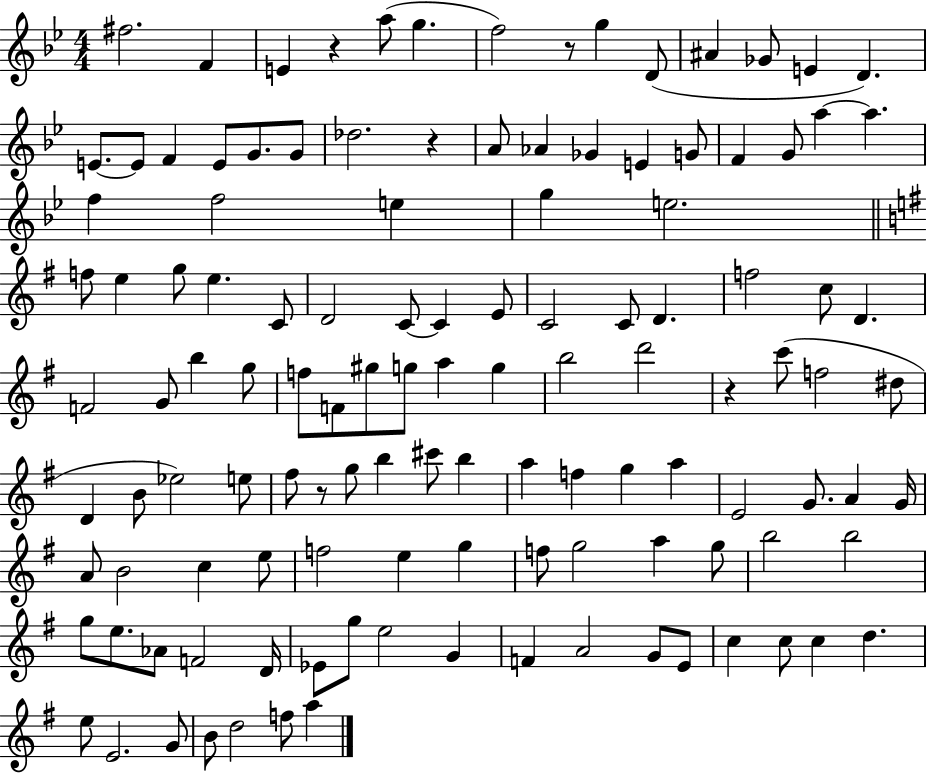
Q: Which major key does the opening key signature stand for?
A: Bb major